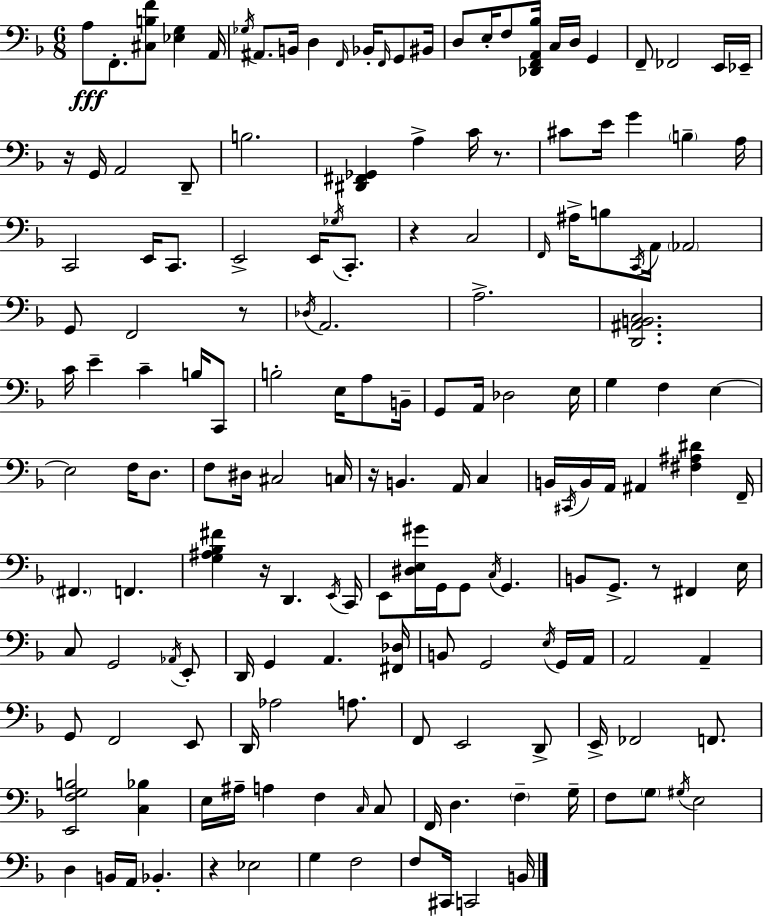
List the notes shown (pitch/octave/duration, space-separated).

A3/e F2/e. [C#3,B3,F4]/e [Eb3,G3]/q A2/s {Gb3/s} A#2/e. B2/s D3/q {F2/s} Bb2/s {F2/s} G2/e B#2/s D3/e E3/s F3/e [Db2,F2,A2,Bb3]/s C3/s D3/s G2/q F2/e Fb2/h E2/s Eb2/s R/s G2/s A2/h D2/e B3/h. [D#2,F#2,Gb2]/q A3/q C4/s R/e. C#4/e E4/s G4/q B3/q A3/s C2/h E2/s C2/e. E2/h E2/s {Gb3/s} C2/e. R/q C3/h {F2/s} A#3/s B3/e {C2/s} A2/s Ab2/h G2/e F2/h R/e {Db3/s} A2/h. A3/h. [D2,A#2,B2,C3]/h. C4/s E4/q C4/q B3/s C2/e B3/h E3/s A3/e B2/s G2/e A2/s Db3/h E3/s G3/q F3/q E3/q E3/h F3/s D3/e. F3/e D#3/s C#3/h C3/s R/s B2/q. A2/s C3/q B2/s {C#2/s} B2/s A2/s A#2/q [F#3,A#3,D#4]/q F2/s F#2/q. F2/q. [G3,A#3,Bb3,F#4]/q R/s D2/q. {E2/s} C2/s E2/e [D#3,E3,G#4]/s G2/s G2/e {C3/s} G2/q. B2/e G2/e. R/e F#2/q E3/s C3/e G2/h {Ab2/s} E2/e D2/s G2/q A2/q. [F#2,Db3]/s B2/e G2/h {E3/s} G2/s A2/s A2/h A2/q G2/e F2/h E2/e D2/s Ab3/h A3/e. F2/e E2/h D2/e E2/s Fb2/h F2/e. [E2,F3,G3,B3]/h [C3,Bb3]/q E3/s A#3/s A3/q F3/q {C3/s} C3/e F2/s D3/q. F3/q G3/s F3/e G3/e {G#3/s} E3/h D3/q B2/s A2/s Bb2/q. R/q Eb3/h G3/q F3/h F3/e C#2/s C2/h B2/s